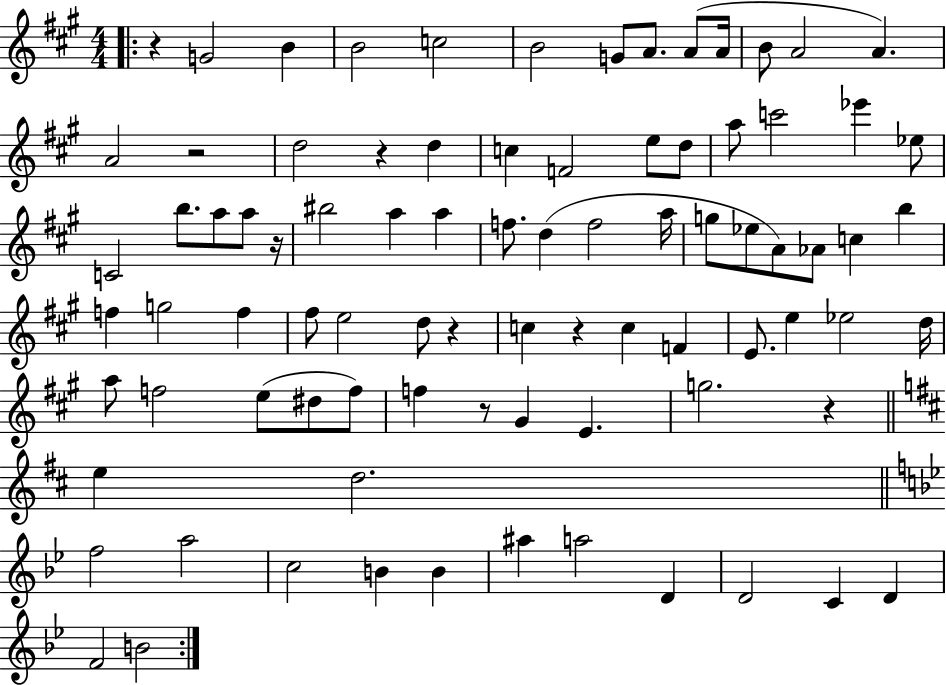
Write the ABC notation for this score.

X:1
T:
M:4/4
L:1/8
K:A
|: z2 =G4 B2 | B4 =c4 | B4 =G A3/2 (A A/2 | B A4 A3) |
A4 z4 | d4 z2 d2 | =c2 =F4 e d | a =c'4 _e'2 _e |
=C4 b3/2 a a z/2 | ^b4 a2 a2 | =f3/2 (d2 =f4 a/2 | =g _e A) _A =c2 b2 |
=f2 =g4 =f2 | f e4 d z2 | =c2 z2 =c2 =F2 | E3/2 e2 _e4 d/2 |
a =f4 (e ^d =f) | =f2 z G2 E3 | =g6 z2 ||
K:D
e2 d6 ||
K:Bb
f4 a4 | c4 =B2 =B2 | ^a2 =a4 D2 | D4 C2 D2 |
F4 =B4 :|